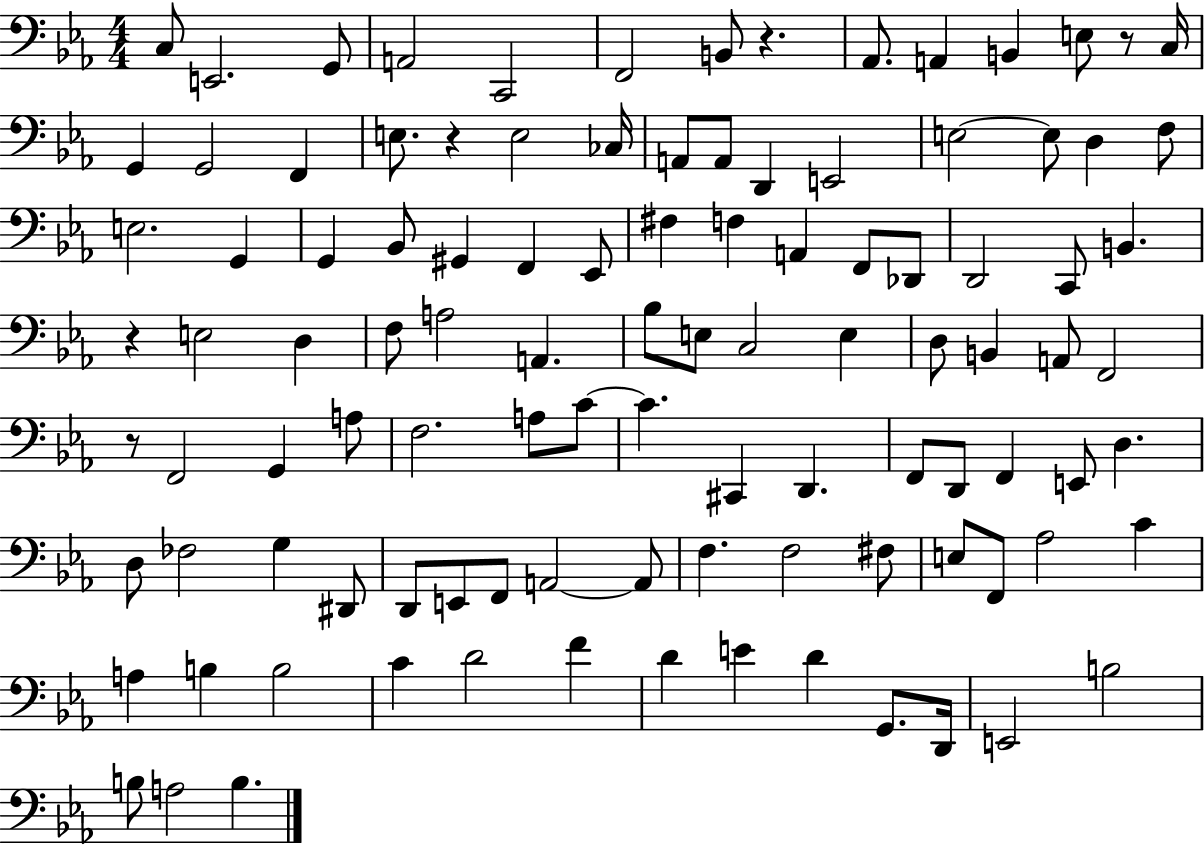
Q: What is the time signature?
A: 4/4